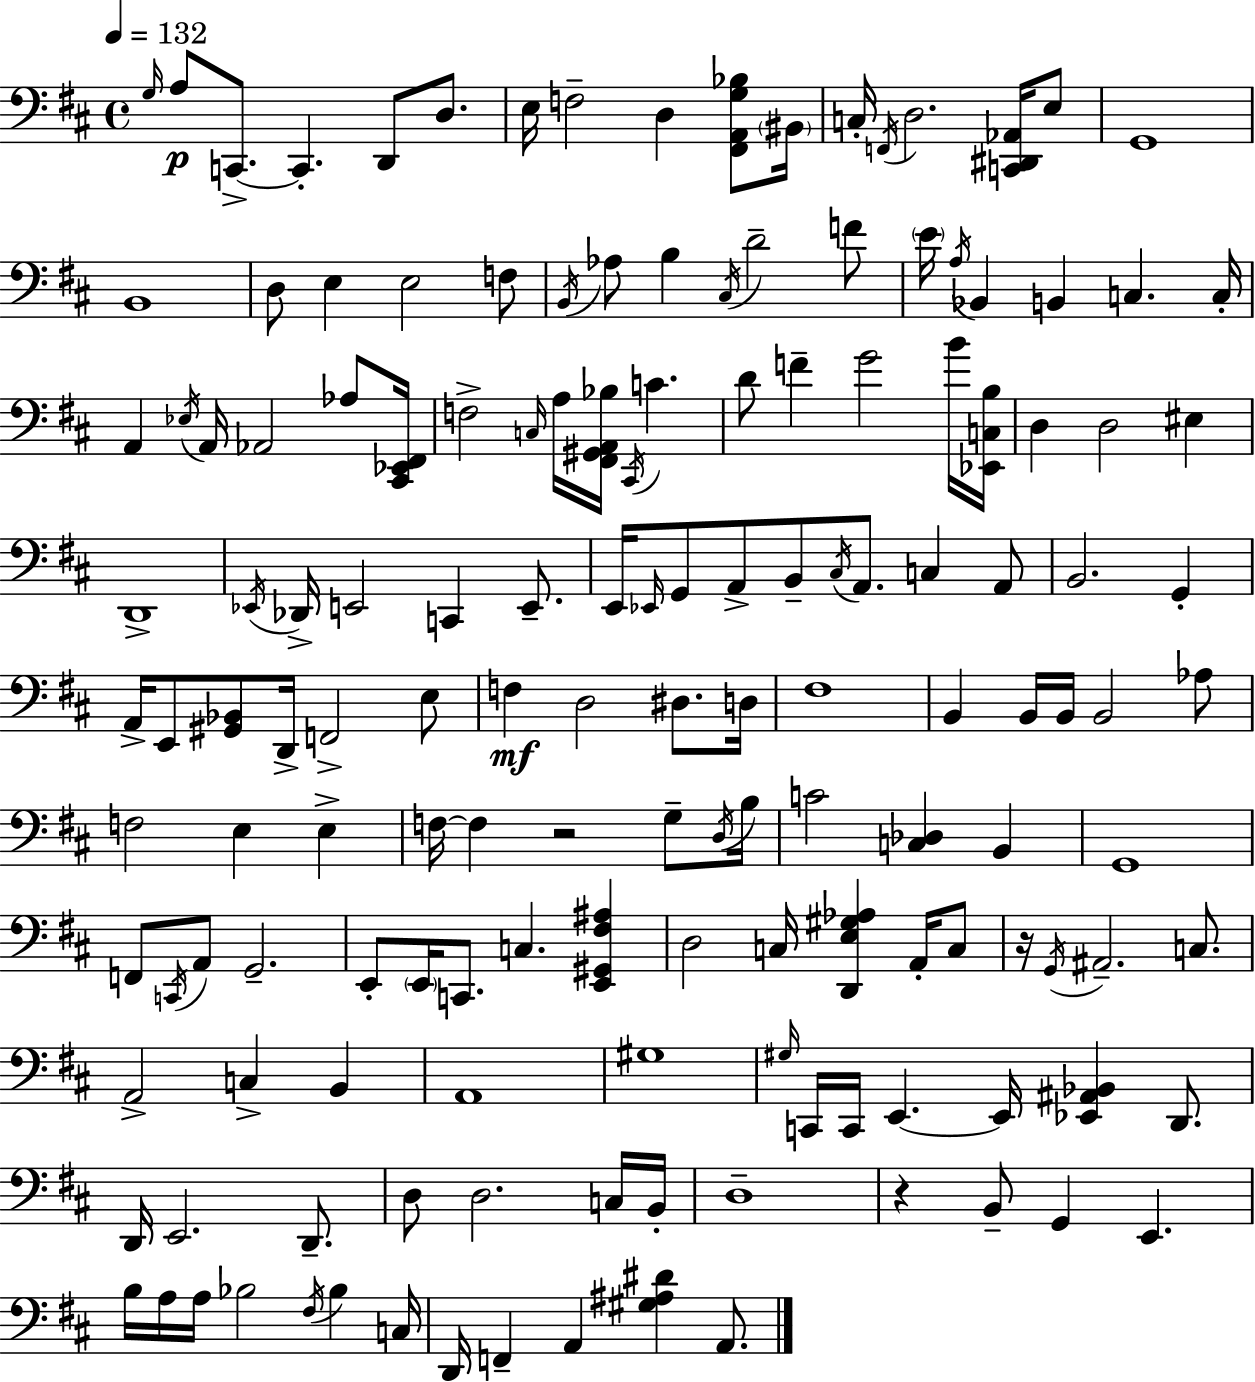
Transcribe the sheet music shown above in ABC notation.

X:1
T:
M:C
L:1/8
Q:1/4=132
K:D clef=bass
{G,/2} !p!A, !accent!=C,,3/2- .=C,,3 D,, D,3/2 | E,/2 !tenuto!=F,4 D,2 [^F,,A,,G,_B,] ^B,,/2 | .=C,/2 {/=F,,/2} D,6 [=C,,^D,,_A,,]/2 E, | G,,8 |
B,,8 | D, E,2 E,4 =F, | {/B,,/2} _A, B,2 {/C,/2} !tenuto!D4 =F | E/2 {/A,/2} _B,,2 =B,,2 =C,3 .=C,/2 |
A,,2 {/_E,/2} A,,/2 _A,,4 _A, [C,,_E,,F,,]/2 | !accent!=F,4 {=C,/2} A,/2 [^F,,^G,,A,,_B,]/2 {/^C,,/2} =C3 | D !tenuto!=F2 G4 B/2 [_E,,=C,B,]/2 | D,2 D,4 ^E,2 |
!accent!D,,8 | {/_E,,/2} !accent!_D,,/2 =E,,4 =C,,2 !tenuto!=E,,3/2 | E,,/2 {_E,,/2} G,, !accent!A,, !tenuto!B,, {/C,/2} A,,3/2 =C,2 A,, | B,,6 .G,,2 |
!accent!A,,/2 E,, [^G,,_B,,] !accent!D,,/2 !accent!=F,,4 E, | !mf!=F,2 D,4 ^D,3/2 =D,/2 | F,8 | B,,2 B,,/2 B,,/2 B,,4 _A, |
=F,4 E,2 !accent!E,2 | =F,/2- =F,2 z4 !tenuto!G, {/D,/2} B,/2 | =C4 [=C,_D,]2 B,,2 | G,,8 |
=F,, {/=C,,/2} A,, !tenuto!G,,6 | .E,, E,,/2 =C,,3/2 =C,3 [E,,^G,,F,^A,]2 | D,4 =C,/2 [D,,E,^G,_A,]2 .=A,,/2 =C, | z/2 {/G,,/2} !tenuto!^A,,6 =C,3/2 |
!accent!A,,4 !accent!=C,2 B,,2 | A,,8 | ^G,8 | {^G,/2} =C,,/2 =C,,/2 E,,3- E,,/2 [_E,,^A,,_B,,]2 D,,3/2 |
D,,/2 E,,6 !tenuto!D,,3/2 | D, D,6 =C,/2 .B,,/2 | !tenuto!D,8 | z2 !tenuto!B,, G,,2 E,,3 |
B,/2 A,/2 A,/2 _B,4 {/F,/2} _B,2 =C,/2 | D,,/2 !tenuto!=F,,2 A,,2 [^G,^A,^D]2 =A,,3/2 |]